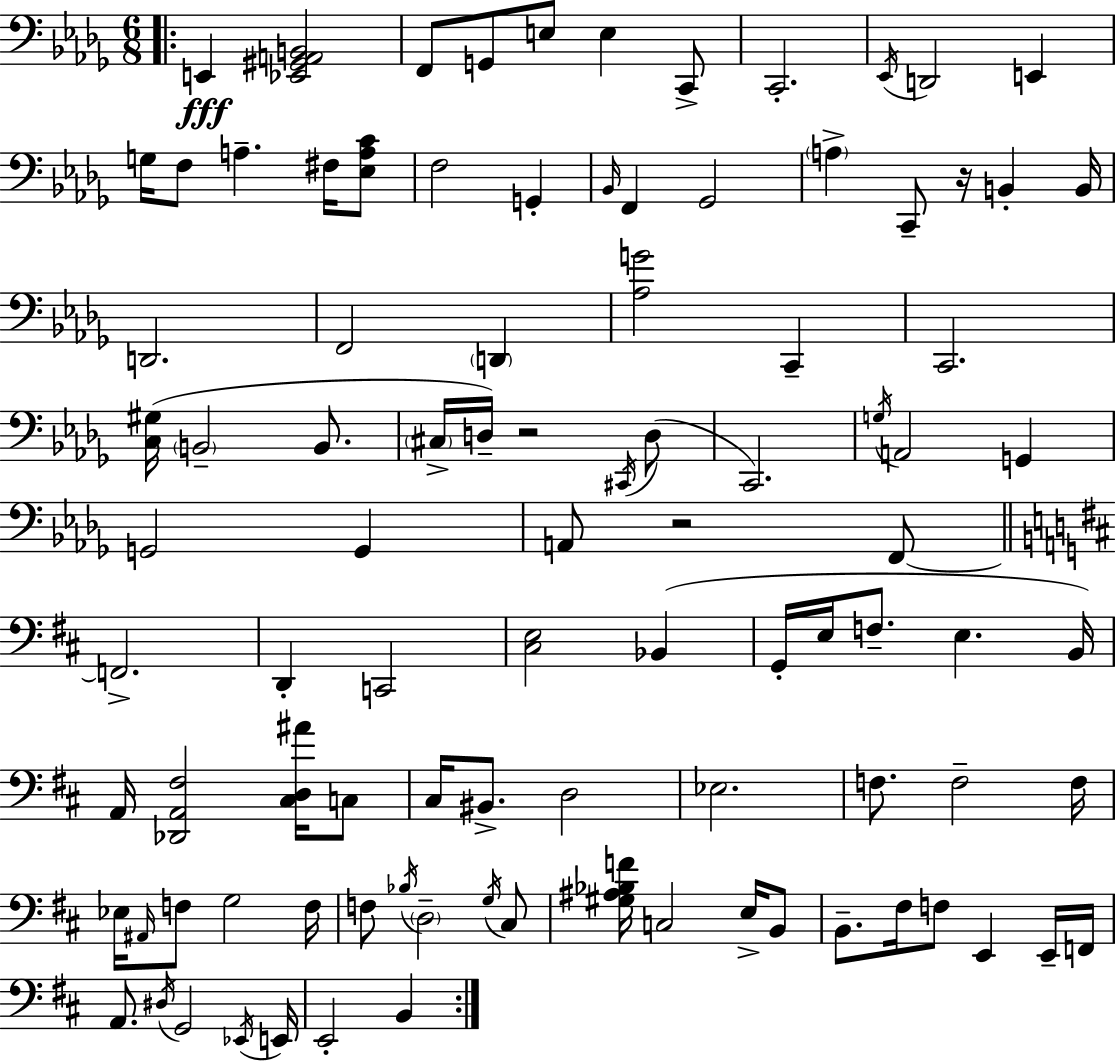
X:1
T:
M:6/8
L:1/8
K:Bbm clef=bass
|: !fff!=E,,2 [_E,,^G,,=A,,=B,,]4 | F,, =G,, =E, =E,2 !accent!C,, | .C,,6 | {/E,,/2} =D,,4 =E,,2 |
=G,/2 F, !tenuto!=A,3 ^F,/2 [E,=A,C] | F,4 .=G,,2 | {B,,/2} F,,2 G,,4 | !accent!=A,2 !tenuto!C,, z/2 .=B,,2 =B,,/2 |
=D,,6 | F,,4 =D,,2 | [A,=G]4 !tenuto!C,,2 | C,,6 |
([C,^G,]/2 !tenuto!=B,,4 =B,,3/2 | !accent!^C,/2 !tenuto!=D,/2) z4 {/^C,,/2} (=D, | C,,6) | {/=G,/2} =A,,4 =G,,2 |
=G,,4 =G,,2 | =A,, z4 F,,- ||
K:D clef=bass
!accent!=F,,6 | .D,,2 =C,,4 | [C,E,]4 (_B,,2 | .G,,/2 E,/2 !tenuto!=F,3/2 E,3 B,,/2) |
A,,/2 [_D,,A,,F,]4 [C,=D,^A]/2 =C, | C,/2 !accent!^B,,3/2 D,4 | _E,6 | =F,3/2 !tenuto!=F,4 =F,/2 |
_E,/2 {^A,,/2} =F, G,4 =F,/2 | =F, {/_B,/2} !tenuto!D,4 {/G,/2} C, | [^G,^A,_B,=F]/2 =C,4 !accent!E,/2 =B,, | !tenuto!B,,3/2 F,/2 =F, E,,2 !tenuto!E,,/2 =F,,/2 |
A,,3/2 {/^D,/2} G,,4 {/_E,,/2} =E,,/2 | .E,,4 B,,2 :|